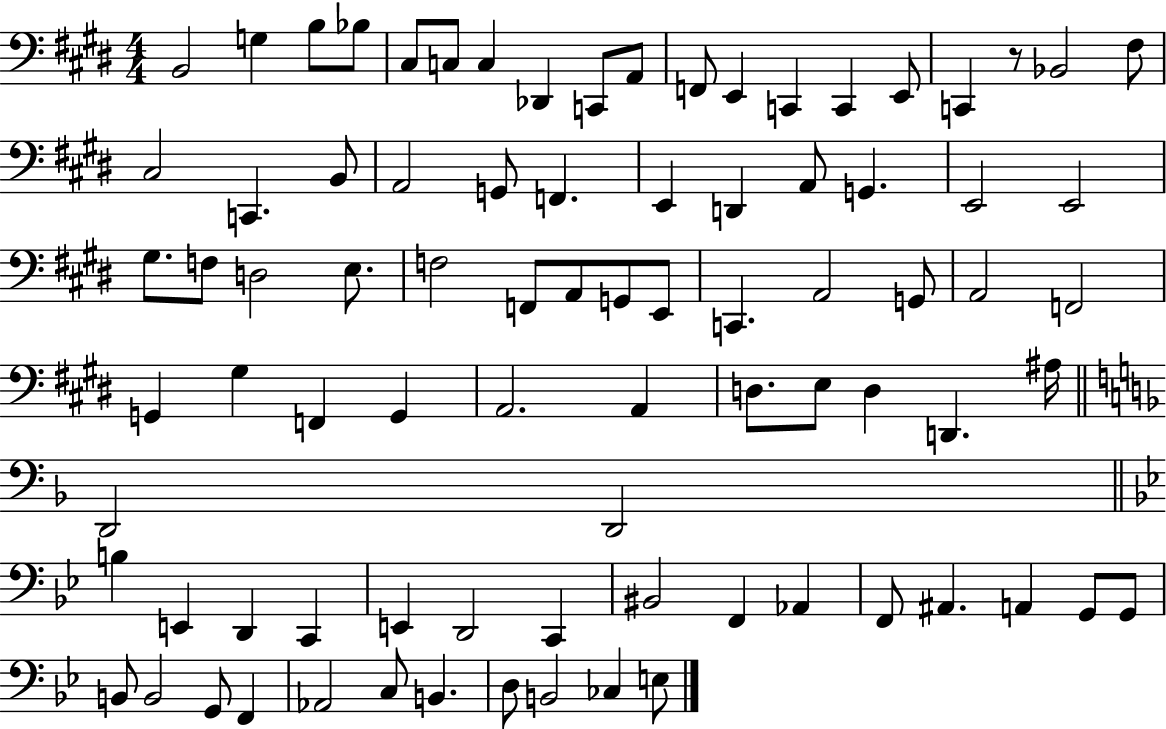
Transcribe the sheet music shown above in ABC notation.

X:1
T:
M:4/4
L:1/8
K:E clef=bass
B,,4 =G,2 B, _B, | C, =C, =C,2 _D,,2 =C,, A,, | =F,, E,,2 =C,,2 =C,,2 E,, | =C,,2 z _B,,4 F, |
C,4 =C,,3 B,, | A,,4 =G,, =F,,3 | E,,2 =D,,2 A,, =G,,3 | E,,4 E,,4 |
G,3/2 =F, =D,4 E,3/2 | =F,4 =F,, A,, =G,, E,, | =C,,3 A,,4 =G,, | A,,4 =F,,4 |
=G,,2 ^G,2 =F,,2 =G,,2 | A,,6 A,,2 | =D,3/2 E, =D,2 =D,,3 ^A,/2 ||
K:F clef=bass
D,,4 D,,4 ||
K:Bb clef=bass
=B,2 =E,,2 D,,2 C,,2 | =E,,2 D,,4 C,,2 | ^B,,4 F,,2 _A,,2 | F,, ^A,,3 =A,,2 G,, G,, |
=B,, =B,,4 G,, F,,2 | _A,,4 C, =B,,3 | D, =B,,4 _C,2 =E, |]